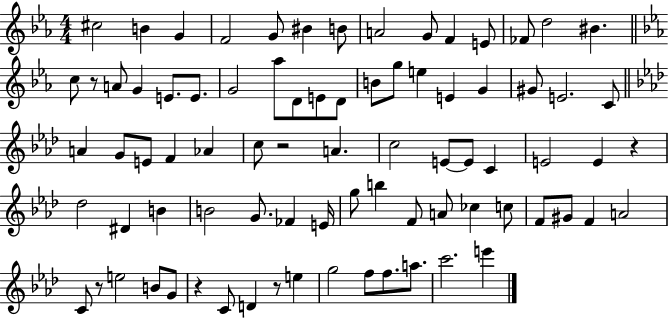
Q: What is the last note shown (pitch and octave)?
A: E6